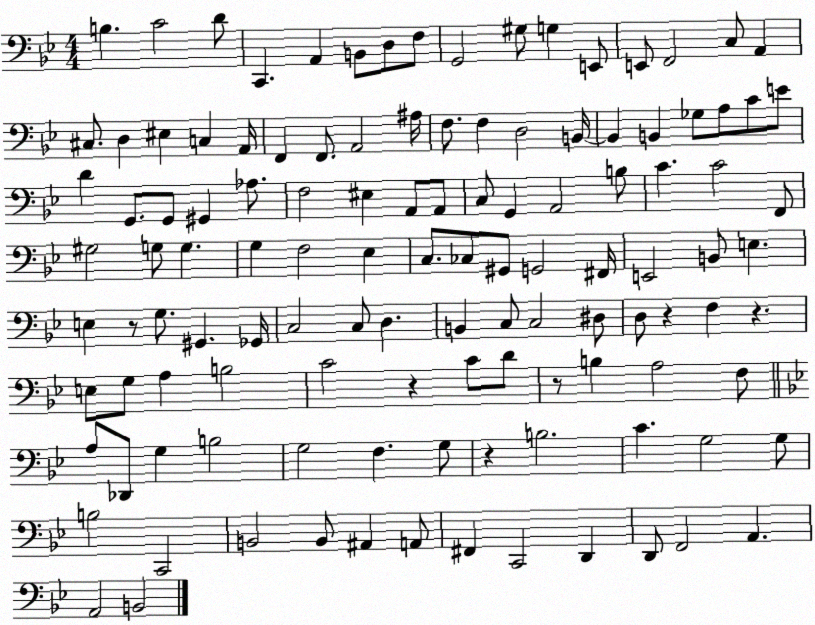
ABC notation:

X:1
T:
M:4/4
L:1/8
K:Bb clef=bass
=B,3 C4 D | C,,3 A,,2 =B,, D, F, | G,,4 ^G, =G,2 =E,, | =E,, F,,4 C, A,,2 |
^C,3/2 D,2 ^E,2 =C,2 A,,/2 | F,,2 F,,3/2 A,,4 ^A,/2 | F,3/2 F,2 D,4 =B,,/2- | =B,,2 =B,,2 _G, A, C =E |
D2 G,,3/2 G,, ^G,,2 _A,3/2 | F,4 ^E,2 A,, A,, | C, G,,2 A,,4 =B, | C3 C4 F,, |
^G,4 =G, =G,3 | G,2 F,4 E,2 | C,3/2 _C, ^G,, =G,,4 ^F,,/2 | =E,,4 =B,, =E,3 |
=E,2 z G,3/2 ^G,,3 _G,,/2 | C,4 C, D,3 | =B,,2 C, C,4 ^D, | D, z2 F,2 z3 |
=E, G, A,2 =B,4 | C4 z2 C D | z =B,2 A,4 F, ||
K:Gm clef=bass
A, _D,, G,2 =B,4 | G,4 F,3 G, | z2 =B,6 | C3 G,4 G, |
=B,4 C,,4 | =B,,4 =B,, ^A,,2 =A,, | ^F,,2 C,,4 D,,2 | D,, F,,4 A,,3 |
A,,4 =B,,4 |]